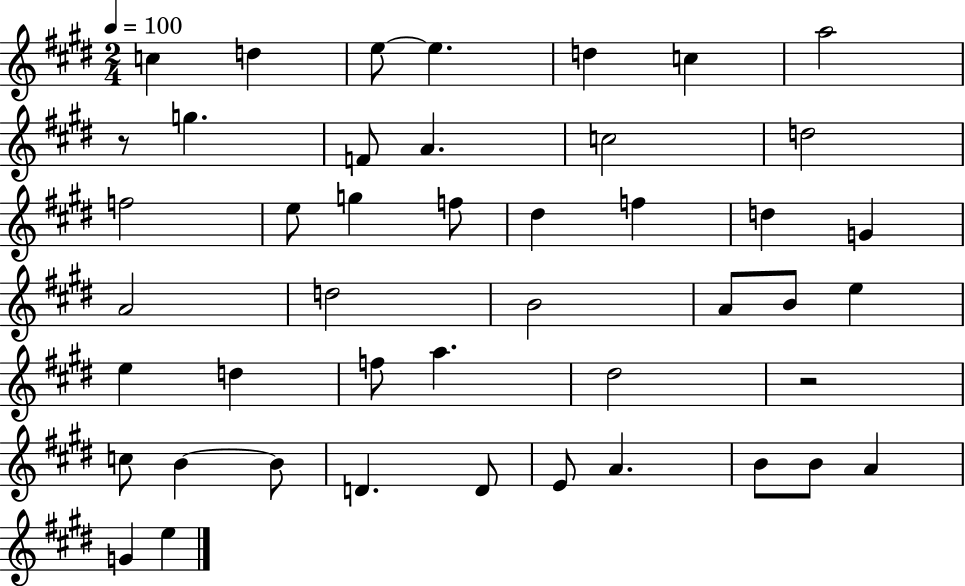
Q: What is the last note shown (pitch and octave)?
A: E5